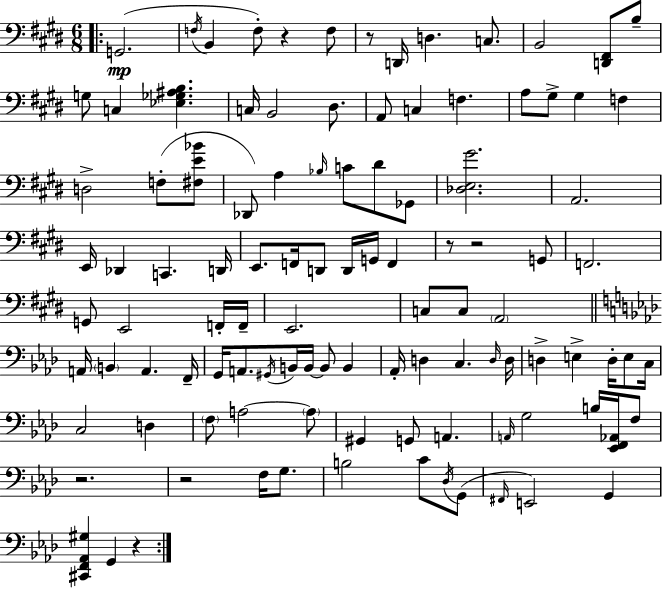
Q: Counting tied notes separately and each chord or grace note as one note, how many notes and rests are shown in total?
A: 107